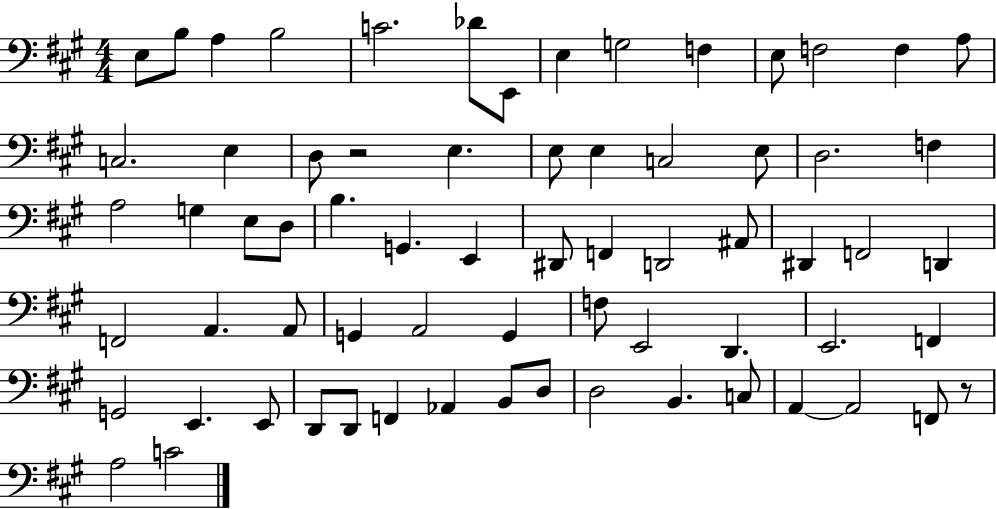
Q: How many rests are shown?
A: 2